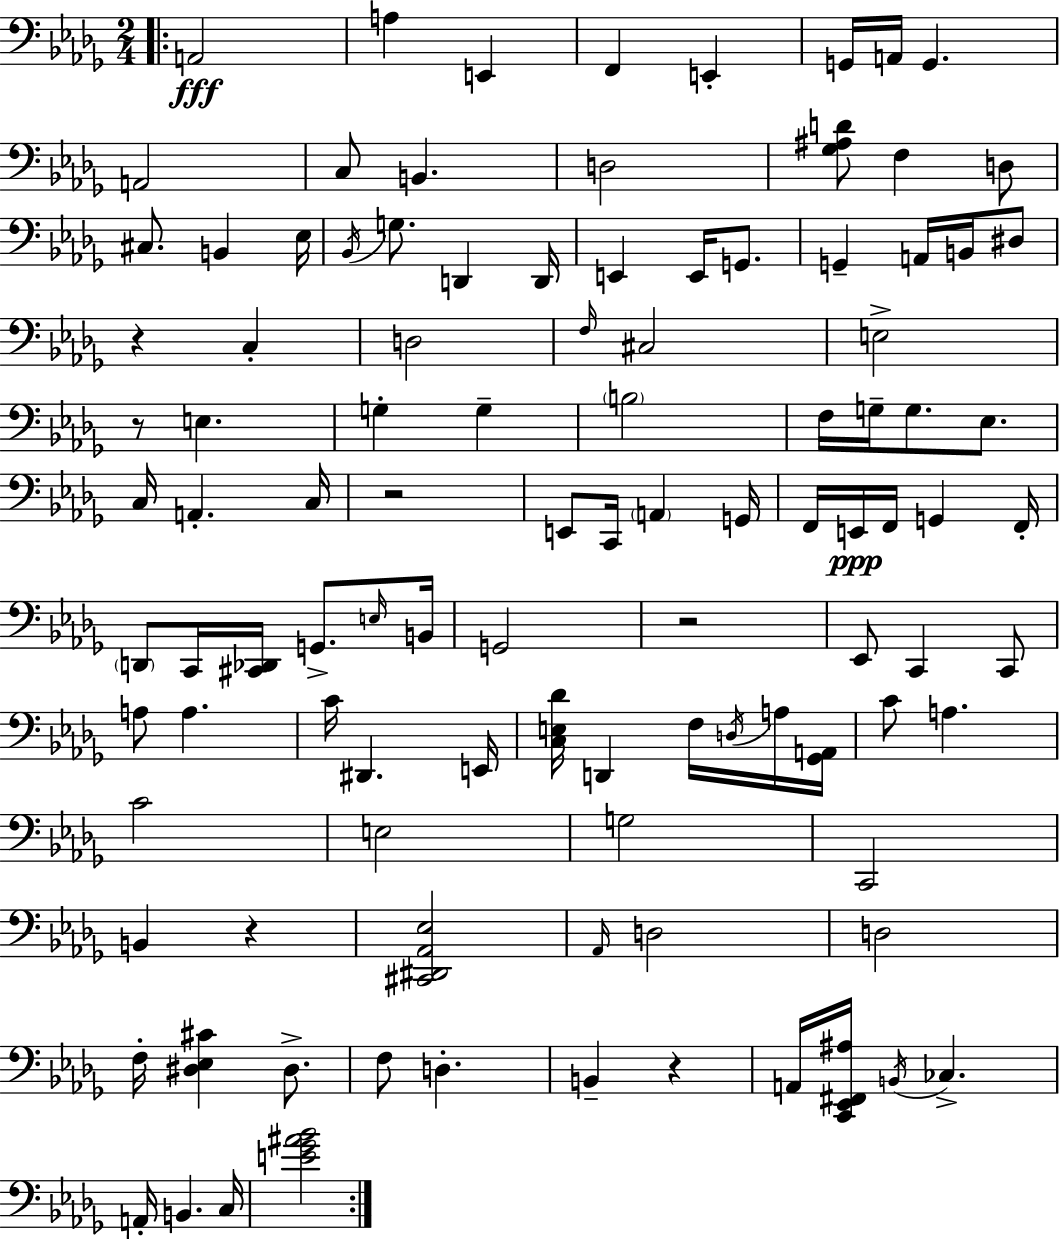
{
  \clef bass
  \numericTimeSignature
  \time 2/4
  \key bes \minor
  \repeat volta 2 { \bar ".|:" a,2\fff | a4 e,4 | f,4 e,4-. | g,16 a,16 g,4. | \break a,2 | c8 b,4. | d2 | <ges ais d'>8 f4 d8 | \break cis8. b,4 ees16 | \acciaccatura { bes,16 } g8. d,4 d,16 | e,4 e,16 g,8. | g,4-- a,16 b,16 dis8 | \break r4 c4-. | d2 | \grace { f16 } cis2 | e2-> | \break r8 e4. | g4-. g4-- | \parenthesize b2 | f16 g16-- g8. ees8. | \break c16 a,4.-. c16 | r2 | e,8 c,16 \parenthesize a,4 g,16 | f,16 e,16\ppp f,16 g,4 f,16-. | \break \parenthesize d,8 c,16 <cis, des,>16 g,8.-> \grace { e16 } b,16 | g,2 | r2 | ees,8 c,4 c,8 | \break a8 a4. | c'16 dis,4. e,16 | <c e des'>16 d,4 f16 \acciaccatura { d16 } a16 <ges, a,>16 | c'8 a4. | \break c'2 | e2 | g2 | c,2 | \break b,4 r4 | <cis, dis, aes, ees>2 | \grace { aes,16 } d2 | d2 | \break f16-. <dis ees cis'>4 dis8.-> | f8 d4.-. | b,4-- r4 | a,16 <c, ees, fis, ais>16 \acciaccatura { b,16 } ces4.-> | \break a,16-. b,4. c16 | <e' ges' ais' bes'>2 | }
}